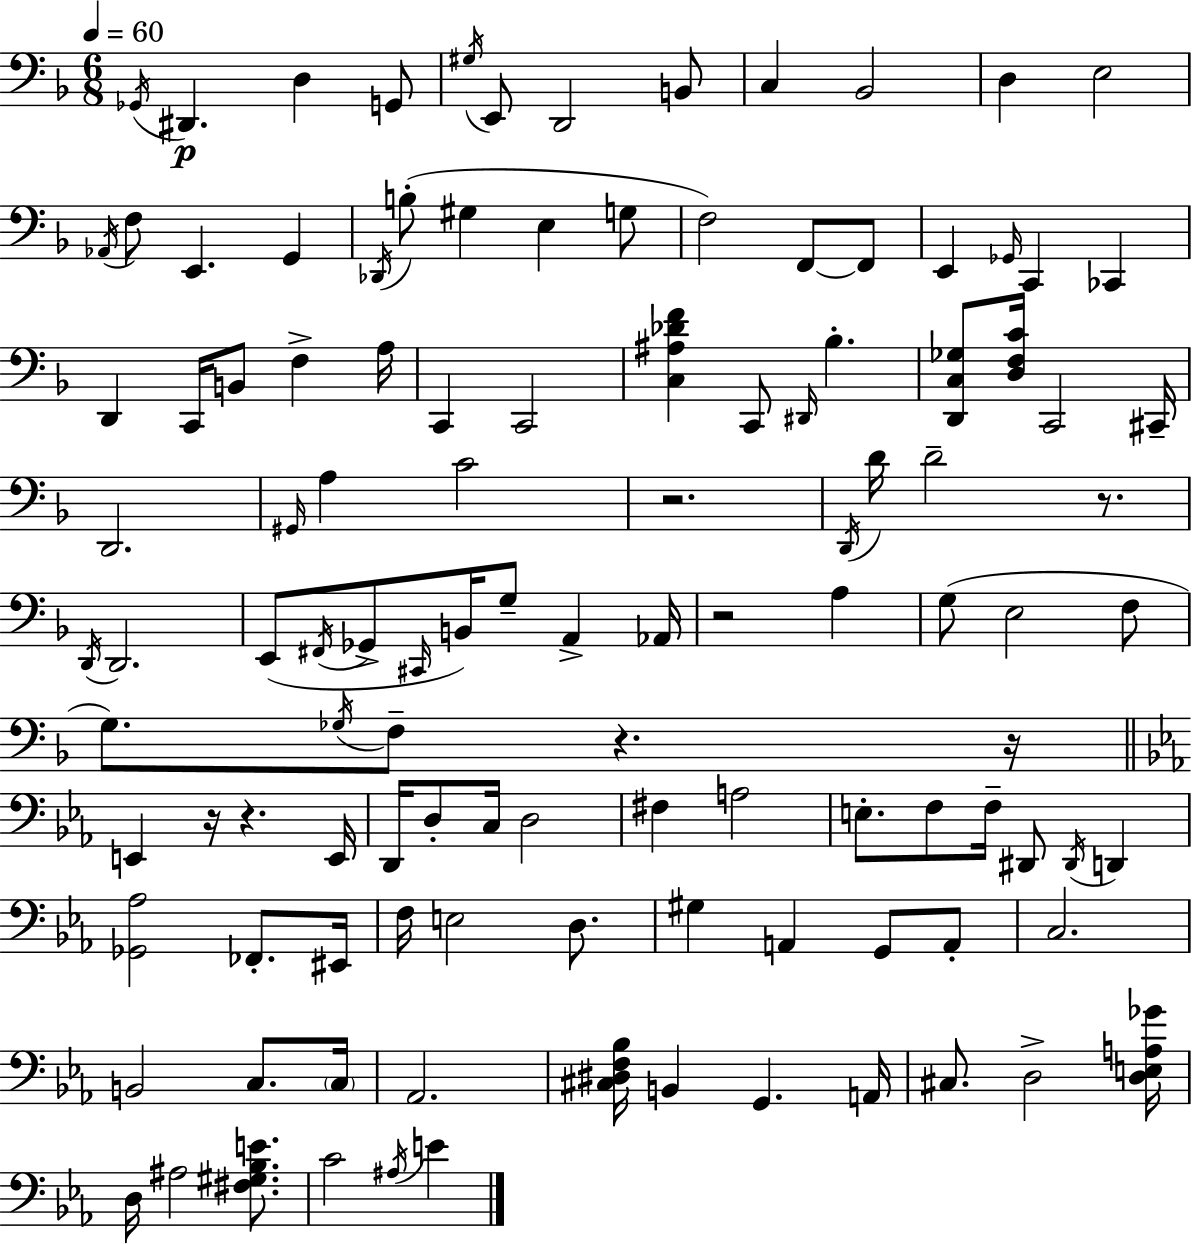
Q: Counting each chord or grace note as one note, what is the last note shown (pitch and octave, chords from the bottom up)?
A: E4